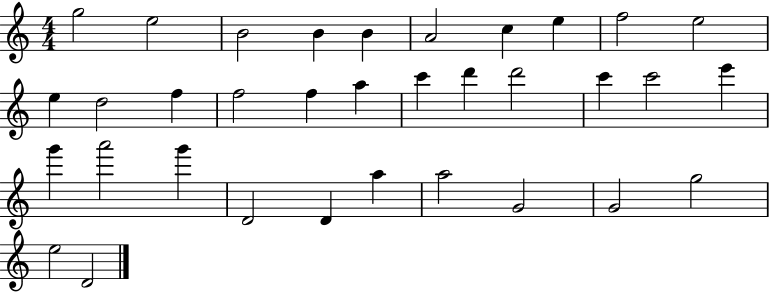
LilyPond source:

{
  \clef treble
  \numericTimeSignature
  \time 4/4
  \key c \major
  g''2 e''2 | b'2 b'4 b'4 | a'2 c''4 e''4 | f''2 e''2 | \break e''4 d''2 f''4 | f''2 f''4 a''4 | c'''4 d'''4 d'''2 | c'''4 c'''2 e'''4 | \break g'''4 a'''2 g'''4 | d'2 d'4 a''4 | a''2 g'2 | g'2 g''2 | \break e''2 d'2 | \bar "|."
}